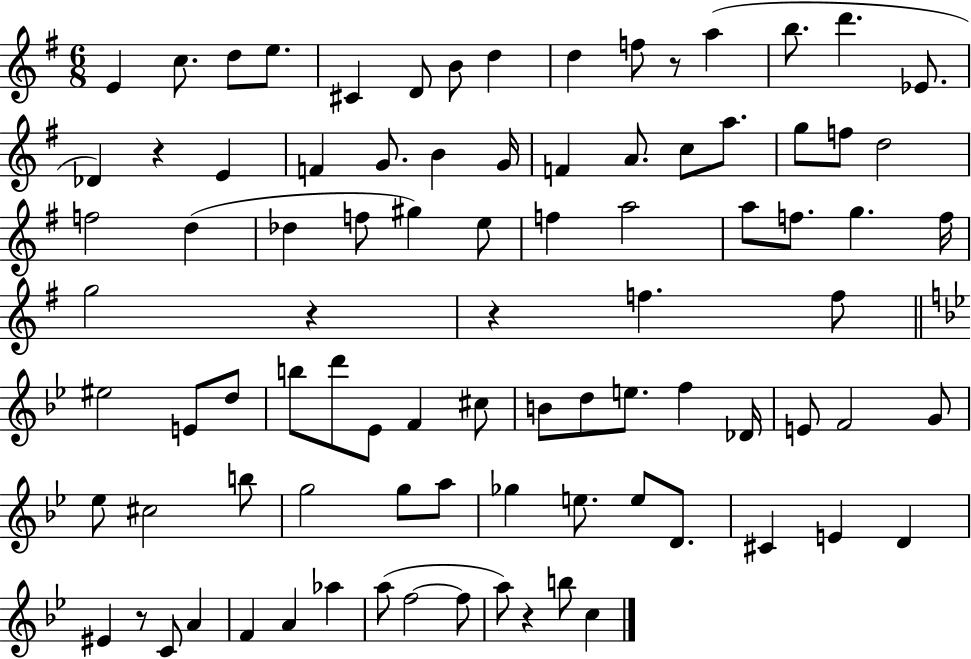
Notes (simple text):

E4/q C5/e. D5/e E5/e. C#4/q D4/e B4/e D5/q D5/q F5/e R/e A5/q B5/e. D6/q. Eb4/e. Db4/q R/q E4/q F4/q G4/e. B4/q G4/s F4/q A4/e. C5/e A5/e. G5/e F5/e D5/h F5/h D5/q Db5/q F5/e G#5/q E5/e F5/q A5/h A5/e F5/e. G5/q. F5/s G5/h R/q R/q F5/q. F5/e E#5/h E4/e D5/e B5/e D6/e Eb4/e F4/q C#5/e B4/e D5/e E5/e. F5/q Db4/s E4/e F4/h G4/e Eb5/e C#5/h B5/e G5/h G5/e A5/e Gb5/q E5/e. E5/e D4/e. C#4/q E4/q D4/q E#4/q R/e C4/e A4/q F4/q A4/q Ab5/q A5/e F5/h F5/e A5/e R/q B5/e C5/q